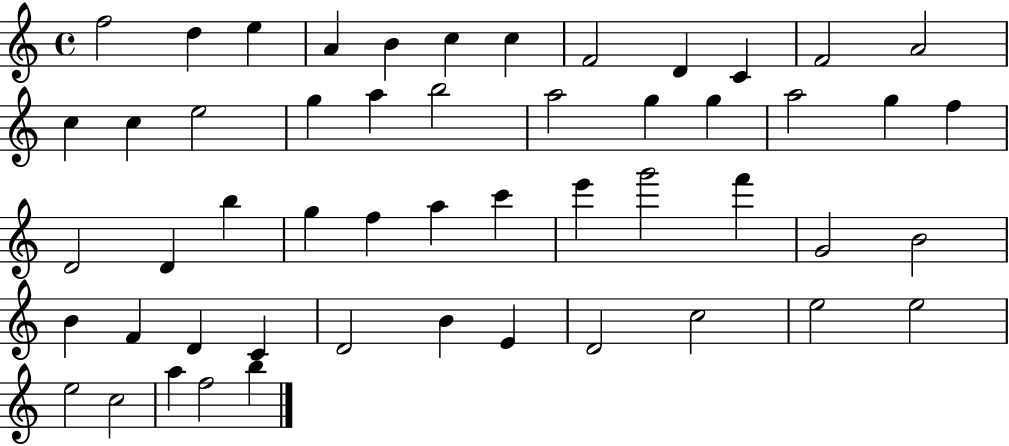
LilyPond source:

{
  \clef treble
  \time 4/4
  \defaultTimeSignature
  \key c \major
  f''2 d''4 e''4 | a'4 b'4 c''4 c''4 | f'2 d'4 c'4 | f'2 a'2 | \break c''4 c''4 e''2 | g''4 a''4 b''2 | a''2 g''4 g''4 | a''2 g''4 f''4 | \break d'2 d'4 b''4 | g''4 f''4 a''4 c'''4 | e'''4 g'''2 f'''4 | g'2 b'2 | \break b'4 f'4 d'4 c'4 | d'2 b'4 e'4 | d'2 c''2 | e''2 e''2 | \break e''2 c''2 | a''4 f''2 b''4 | \bar "|."
}